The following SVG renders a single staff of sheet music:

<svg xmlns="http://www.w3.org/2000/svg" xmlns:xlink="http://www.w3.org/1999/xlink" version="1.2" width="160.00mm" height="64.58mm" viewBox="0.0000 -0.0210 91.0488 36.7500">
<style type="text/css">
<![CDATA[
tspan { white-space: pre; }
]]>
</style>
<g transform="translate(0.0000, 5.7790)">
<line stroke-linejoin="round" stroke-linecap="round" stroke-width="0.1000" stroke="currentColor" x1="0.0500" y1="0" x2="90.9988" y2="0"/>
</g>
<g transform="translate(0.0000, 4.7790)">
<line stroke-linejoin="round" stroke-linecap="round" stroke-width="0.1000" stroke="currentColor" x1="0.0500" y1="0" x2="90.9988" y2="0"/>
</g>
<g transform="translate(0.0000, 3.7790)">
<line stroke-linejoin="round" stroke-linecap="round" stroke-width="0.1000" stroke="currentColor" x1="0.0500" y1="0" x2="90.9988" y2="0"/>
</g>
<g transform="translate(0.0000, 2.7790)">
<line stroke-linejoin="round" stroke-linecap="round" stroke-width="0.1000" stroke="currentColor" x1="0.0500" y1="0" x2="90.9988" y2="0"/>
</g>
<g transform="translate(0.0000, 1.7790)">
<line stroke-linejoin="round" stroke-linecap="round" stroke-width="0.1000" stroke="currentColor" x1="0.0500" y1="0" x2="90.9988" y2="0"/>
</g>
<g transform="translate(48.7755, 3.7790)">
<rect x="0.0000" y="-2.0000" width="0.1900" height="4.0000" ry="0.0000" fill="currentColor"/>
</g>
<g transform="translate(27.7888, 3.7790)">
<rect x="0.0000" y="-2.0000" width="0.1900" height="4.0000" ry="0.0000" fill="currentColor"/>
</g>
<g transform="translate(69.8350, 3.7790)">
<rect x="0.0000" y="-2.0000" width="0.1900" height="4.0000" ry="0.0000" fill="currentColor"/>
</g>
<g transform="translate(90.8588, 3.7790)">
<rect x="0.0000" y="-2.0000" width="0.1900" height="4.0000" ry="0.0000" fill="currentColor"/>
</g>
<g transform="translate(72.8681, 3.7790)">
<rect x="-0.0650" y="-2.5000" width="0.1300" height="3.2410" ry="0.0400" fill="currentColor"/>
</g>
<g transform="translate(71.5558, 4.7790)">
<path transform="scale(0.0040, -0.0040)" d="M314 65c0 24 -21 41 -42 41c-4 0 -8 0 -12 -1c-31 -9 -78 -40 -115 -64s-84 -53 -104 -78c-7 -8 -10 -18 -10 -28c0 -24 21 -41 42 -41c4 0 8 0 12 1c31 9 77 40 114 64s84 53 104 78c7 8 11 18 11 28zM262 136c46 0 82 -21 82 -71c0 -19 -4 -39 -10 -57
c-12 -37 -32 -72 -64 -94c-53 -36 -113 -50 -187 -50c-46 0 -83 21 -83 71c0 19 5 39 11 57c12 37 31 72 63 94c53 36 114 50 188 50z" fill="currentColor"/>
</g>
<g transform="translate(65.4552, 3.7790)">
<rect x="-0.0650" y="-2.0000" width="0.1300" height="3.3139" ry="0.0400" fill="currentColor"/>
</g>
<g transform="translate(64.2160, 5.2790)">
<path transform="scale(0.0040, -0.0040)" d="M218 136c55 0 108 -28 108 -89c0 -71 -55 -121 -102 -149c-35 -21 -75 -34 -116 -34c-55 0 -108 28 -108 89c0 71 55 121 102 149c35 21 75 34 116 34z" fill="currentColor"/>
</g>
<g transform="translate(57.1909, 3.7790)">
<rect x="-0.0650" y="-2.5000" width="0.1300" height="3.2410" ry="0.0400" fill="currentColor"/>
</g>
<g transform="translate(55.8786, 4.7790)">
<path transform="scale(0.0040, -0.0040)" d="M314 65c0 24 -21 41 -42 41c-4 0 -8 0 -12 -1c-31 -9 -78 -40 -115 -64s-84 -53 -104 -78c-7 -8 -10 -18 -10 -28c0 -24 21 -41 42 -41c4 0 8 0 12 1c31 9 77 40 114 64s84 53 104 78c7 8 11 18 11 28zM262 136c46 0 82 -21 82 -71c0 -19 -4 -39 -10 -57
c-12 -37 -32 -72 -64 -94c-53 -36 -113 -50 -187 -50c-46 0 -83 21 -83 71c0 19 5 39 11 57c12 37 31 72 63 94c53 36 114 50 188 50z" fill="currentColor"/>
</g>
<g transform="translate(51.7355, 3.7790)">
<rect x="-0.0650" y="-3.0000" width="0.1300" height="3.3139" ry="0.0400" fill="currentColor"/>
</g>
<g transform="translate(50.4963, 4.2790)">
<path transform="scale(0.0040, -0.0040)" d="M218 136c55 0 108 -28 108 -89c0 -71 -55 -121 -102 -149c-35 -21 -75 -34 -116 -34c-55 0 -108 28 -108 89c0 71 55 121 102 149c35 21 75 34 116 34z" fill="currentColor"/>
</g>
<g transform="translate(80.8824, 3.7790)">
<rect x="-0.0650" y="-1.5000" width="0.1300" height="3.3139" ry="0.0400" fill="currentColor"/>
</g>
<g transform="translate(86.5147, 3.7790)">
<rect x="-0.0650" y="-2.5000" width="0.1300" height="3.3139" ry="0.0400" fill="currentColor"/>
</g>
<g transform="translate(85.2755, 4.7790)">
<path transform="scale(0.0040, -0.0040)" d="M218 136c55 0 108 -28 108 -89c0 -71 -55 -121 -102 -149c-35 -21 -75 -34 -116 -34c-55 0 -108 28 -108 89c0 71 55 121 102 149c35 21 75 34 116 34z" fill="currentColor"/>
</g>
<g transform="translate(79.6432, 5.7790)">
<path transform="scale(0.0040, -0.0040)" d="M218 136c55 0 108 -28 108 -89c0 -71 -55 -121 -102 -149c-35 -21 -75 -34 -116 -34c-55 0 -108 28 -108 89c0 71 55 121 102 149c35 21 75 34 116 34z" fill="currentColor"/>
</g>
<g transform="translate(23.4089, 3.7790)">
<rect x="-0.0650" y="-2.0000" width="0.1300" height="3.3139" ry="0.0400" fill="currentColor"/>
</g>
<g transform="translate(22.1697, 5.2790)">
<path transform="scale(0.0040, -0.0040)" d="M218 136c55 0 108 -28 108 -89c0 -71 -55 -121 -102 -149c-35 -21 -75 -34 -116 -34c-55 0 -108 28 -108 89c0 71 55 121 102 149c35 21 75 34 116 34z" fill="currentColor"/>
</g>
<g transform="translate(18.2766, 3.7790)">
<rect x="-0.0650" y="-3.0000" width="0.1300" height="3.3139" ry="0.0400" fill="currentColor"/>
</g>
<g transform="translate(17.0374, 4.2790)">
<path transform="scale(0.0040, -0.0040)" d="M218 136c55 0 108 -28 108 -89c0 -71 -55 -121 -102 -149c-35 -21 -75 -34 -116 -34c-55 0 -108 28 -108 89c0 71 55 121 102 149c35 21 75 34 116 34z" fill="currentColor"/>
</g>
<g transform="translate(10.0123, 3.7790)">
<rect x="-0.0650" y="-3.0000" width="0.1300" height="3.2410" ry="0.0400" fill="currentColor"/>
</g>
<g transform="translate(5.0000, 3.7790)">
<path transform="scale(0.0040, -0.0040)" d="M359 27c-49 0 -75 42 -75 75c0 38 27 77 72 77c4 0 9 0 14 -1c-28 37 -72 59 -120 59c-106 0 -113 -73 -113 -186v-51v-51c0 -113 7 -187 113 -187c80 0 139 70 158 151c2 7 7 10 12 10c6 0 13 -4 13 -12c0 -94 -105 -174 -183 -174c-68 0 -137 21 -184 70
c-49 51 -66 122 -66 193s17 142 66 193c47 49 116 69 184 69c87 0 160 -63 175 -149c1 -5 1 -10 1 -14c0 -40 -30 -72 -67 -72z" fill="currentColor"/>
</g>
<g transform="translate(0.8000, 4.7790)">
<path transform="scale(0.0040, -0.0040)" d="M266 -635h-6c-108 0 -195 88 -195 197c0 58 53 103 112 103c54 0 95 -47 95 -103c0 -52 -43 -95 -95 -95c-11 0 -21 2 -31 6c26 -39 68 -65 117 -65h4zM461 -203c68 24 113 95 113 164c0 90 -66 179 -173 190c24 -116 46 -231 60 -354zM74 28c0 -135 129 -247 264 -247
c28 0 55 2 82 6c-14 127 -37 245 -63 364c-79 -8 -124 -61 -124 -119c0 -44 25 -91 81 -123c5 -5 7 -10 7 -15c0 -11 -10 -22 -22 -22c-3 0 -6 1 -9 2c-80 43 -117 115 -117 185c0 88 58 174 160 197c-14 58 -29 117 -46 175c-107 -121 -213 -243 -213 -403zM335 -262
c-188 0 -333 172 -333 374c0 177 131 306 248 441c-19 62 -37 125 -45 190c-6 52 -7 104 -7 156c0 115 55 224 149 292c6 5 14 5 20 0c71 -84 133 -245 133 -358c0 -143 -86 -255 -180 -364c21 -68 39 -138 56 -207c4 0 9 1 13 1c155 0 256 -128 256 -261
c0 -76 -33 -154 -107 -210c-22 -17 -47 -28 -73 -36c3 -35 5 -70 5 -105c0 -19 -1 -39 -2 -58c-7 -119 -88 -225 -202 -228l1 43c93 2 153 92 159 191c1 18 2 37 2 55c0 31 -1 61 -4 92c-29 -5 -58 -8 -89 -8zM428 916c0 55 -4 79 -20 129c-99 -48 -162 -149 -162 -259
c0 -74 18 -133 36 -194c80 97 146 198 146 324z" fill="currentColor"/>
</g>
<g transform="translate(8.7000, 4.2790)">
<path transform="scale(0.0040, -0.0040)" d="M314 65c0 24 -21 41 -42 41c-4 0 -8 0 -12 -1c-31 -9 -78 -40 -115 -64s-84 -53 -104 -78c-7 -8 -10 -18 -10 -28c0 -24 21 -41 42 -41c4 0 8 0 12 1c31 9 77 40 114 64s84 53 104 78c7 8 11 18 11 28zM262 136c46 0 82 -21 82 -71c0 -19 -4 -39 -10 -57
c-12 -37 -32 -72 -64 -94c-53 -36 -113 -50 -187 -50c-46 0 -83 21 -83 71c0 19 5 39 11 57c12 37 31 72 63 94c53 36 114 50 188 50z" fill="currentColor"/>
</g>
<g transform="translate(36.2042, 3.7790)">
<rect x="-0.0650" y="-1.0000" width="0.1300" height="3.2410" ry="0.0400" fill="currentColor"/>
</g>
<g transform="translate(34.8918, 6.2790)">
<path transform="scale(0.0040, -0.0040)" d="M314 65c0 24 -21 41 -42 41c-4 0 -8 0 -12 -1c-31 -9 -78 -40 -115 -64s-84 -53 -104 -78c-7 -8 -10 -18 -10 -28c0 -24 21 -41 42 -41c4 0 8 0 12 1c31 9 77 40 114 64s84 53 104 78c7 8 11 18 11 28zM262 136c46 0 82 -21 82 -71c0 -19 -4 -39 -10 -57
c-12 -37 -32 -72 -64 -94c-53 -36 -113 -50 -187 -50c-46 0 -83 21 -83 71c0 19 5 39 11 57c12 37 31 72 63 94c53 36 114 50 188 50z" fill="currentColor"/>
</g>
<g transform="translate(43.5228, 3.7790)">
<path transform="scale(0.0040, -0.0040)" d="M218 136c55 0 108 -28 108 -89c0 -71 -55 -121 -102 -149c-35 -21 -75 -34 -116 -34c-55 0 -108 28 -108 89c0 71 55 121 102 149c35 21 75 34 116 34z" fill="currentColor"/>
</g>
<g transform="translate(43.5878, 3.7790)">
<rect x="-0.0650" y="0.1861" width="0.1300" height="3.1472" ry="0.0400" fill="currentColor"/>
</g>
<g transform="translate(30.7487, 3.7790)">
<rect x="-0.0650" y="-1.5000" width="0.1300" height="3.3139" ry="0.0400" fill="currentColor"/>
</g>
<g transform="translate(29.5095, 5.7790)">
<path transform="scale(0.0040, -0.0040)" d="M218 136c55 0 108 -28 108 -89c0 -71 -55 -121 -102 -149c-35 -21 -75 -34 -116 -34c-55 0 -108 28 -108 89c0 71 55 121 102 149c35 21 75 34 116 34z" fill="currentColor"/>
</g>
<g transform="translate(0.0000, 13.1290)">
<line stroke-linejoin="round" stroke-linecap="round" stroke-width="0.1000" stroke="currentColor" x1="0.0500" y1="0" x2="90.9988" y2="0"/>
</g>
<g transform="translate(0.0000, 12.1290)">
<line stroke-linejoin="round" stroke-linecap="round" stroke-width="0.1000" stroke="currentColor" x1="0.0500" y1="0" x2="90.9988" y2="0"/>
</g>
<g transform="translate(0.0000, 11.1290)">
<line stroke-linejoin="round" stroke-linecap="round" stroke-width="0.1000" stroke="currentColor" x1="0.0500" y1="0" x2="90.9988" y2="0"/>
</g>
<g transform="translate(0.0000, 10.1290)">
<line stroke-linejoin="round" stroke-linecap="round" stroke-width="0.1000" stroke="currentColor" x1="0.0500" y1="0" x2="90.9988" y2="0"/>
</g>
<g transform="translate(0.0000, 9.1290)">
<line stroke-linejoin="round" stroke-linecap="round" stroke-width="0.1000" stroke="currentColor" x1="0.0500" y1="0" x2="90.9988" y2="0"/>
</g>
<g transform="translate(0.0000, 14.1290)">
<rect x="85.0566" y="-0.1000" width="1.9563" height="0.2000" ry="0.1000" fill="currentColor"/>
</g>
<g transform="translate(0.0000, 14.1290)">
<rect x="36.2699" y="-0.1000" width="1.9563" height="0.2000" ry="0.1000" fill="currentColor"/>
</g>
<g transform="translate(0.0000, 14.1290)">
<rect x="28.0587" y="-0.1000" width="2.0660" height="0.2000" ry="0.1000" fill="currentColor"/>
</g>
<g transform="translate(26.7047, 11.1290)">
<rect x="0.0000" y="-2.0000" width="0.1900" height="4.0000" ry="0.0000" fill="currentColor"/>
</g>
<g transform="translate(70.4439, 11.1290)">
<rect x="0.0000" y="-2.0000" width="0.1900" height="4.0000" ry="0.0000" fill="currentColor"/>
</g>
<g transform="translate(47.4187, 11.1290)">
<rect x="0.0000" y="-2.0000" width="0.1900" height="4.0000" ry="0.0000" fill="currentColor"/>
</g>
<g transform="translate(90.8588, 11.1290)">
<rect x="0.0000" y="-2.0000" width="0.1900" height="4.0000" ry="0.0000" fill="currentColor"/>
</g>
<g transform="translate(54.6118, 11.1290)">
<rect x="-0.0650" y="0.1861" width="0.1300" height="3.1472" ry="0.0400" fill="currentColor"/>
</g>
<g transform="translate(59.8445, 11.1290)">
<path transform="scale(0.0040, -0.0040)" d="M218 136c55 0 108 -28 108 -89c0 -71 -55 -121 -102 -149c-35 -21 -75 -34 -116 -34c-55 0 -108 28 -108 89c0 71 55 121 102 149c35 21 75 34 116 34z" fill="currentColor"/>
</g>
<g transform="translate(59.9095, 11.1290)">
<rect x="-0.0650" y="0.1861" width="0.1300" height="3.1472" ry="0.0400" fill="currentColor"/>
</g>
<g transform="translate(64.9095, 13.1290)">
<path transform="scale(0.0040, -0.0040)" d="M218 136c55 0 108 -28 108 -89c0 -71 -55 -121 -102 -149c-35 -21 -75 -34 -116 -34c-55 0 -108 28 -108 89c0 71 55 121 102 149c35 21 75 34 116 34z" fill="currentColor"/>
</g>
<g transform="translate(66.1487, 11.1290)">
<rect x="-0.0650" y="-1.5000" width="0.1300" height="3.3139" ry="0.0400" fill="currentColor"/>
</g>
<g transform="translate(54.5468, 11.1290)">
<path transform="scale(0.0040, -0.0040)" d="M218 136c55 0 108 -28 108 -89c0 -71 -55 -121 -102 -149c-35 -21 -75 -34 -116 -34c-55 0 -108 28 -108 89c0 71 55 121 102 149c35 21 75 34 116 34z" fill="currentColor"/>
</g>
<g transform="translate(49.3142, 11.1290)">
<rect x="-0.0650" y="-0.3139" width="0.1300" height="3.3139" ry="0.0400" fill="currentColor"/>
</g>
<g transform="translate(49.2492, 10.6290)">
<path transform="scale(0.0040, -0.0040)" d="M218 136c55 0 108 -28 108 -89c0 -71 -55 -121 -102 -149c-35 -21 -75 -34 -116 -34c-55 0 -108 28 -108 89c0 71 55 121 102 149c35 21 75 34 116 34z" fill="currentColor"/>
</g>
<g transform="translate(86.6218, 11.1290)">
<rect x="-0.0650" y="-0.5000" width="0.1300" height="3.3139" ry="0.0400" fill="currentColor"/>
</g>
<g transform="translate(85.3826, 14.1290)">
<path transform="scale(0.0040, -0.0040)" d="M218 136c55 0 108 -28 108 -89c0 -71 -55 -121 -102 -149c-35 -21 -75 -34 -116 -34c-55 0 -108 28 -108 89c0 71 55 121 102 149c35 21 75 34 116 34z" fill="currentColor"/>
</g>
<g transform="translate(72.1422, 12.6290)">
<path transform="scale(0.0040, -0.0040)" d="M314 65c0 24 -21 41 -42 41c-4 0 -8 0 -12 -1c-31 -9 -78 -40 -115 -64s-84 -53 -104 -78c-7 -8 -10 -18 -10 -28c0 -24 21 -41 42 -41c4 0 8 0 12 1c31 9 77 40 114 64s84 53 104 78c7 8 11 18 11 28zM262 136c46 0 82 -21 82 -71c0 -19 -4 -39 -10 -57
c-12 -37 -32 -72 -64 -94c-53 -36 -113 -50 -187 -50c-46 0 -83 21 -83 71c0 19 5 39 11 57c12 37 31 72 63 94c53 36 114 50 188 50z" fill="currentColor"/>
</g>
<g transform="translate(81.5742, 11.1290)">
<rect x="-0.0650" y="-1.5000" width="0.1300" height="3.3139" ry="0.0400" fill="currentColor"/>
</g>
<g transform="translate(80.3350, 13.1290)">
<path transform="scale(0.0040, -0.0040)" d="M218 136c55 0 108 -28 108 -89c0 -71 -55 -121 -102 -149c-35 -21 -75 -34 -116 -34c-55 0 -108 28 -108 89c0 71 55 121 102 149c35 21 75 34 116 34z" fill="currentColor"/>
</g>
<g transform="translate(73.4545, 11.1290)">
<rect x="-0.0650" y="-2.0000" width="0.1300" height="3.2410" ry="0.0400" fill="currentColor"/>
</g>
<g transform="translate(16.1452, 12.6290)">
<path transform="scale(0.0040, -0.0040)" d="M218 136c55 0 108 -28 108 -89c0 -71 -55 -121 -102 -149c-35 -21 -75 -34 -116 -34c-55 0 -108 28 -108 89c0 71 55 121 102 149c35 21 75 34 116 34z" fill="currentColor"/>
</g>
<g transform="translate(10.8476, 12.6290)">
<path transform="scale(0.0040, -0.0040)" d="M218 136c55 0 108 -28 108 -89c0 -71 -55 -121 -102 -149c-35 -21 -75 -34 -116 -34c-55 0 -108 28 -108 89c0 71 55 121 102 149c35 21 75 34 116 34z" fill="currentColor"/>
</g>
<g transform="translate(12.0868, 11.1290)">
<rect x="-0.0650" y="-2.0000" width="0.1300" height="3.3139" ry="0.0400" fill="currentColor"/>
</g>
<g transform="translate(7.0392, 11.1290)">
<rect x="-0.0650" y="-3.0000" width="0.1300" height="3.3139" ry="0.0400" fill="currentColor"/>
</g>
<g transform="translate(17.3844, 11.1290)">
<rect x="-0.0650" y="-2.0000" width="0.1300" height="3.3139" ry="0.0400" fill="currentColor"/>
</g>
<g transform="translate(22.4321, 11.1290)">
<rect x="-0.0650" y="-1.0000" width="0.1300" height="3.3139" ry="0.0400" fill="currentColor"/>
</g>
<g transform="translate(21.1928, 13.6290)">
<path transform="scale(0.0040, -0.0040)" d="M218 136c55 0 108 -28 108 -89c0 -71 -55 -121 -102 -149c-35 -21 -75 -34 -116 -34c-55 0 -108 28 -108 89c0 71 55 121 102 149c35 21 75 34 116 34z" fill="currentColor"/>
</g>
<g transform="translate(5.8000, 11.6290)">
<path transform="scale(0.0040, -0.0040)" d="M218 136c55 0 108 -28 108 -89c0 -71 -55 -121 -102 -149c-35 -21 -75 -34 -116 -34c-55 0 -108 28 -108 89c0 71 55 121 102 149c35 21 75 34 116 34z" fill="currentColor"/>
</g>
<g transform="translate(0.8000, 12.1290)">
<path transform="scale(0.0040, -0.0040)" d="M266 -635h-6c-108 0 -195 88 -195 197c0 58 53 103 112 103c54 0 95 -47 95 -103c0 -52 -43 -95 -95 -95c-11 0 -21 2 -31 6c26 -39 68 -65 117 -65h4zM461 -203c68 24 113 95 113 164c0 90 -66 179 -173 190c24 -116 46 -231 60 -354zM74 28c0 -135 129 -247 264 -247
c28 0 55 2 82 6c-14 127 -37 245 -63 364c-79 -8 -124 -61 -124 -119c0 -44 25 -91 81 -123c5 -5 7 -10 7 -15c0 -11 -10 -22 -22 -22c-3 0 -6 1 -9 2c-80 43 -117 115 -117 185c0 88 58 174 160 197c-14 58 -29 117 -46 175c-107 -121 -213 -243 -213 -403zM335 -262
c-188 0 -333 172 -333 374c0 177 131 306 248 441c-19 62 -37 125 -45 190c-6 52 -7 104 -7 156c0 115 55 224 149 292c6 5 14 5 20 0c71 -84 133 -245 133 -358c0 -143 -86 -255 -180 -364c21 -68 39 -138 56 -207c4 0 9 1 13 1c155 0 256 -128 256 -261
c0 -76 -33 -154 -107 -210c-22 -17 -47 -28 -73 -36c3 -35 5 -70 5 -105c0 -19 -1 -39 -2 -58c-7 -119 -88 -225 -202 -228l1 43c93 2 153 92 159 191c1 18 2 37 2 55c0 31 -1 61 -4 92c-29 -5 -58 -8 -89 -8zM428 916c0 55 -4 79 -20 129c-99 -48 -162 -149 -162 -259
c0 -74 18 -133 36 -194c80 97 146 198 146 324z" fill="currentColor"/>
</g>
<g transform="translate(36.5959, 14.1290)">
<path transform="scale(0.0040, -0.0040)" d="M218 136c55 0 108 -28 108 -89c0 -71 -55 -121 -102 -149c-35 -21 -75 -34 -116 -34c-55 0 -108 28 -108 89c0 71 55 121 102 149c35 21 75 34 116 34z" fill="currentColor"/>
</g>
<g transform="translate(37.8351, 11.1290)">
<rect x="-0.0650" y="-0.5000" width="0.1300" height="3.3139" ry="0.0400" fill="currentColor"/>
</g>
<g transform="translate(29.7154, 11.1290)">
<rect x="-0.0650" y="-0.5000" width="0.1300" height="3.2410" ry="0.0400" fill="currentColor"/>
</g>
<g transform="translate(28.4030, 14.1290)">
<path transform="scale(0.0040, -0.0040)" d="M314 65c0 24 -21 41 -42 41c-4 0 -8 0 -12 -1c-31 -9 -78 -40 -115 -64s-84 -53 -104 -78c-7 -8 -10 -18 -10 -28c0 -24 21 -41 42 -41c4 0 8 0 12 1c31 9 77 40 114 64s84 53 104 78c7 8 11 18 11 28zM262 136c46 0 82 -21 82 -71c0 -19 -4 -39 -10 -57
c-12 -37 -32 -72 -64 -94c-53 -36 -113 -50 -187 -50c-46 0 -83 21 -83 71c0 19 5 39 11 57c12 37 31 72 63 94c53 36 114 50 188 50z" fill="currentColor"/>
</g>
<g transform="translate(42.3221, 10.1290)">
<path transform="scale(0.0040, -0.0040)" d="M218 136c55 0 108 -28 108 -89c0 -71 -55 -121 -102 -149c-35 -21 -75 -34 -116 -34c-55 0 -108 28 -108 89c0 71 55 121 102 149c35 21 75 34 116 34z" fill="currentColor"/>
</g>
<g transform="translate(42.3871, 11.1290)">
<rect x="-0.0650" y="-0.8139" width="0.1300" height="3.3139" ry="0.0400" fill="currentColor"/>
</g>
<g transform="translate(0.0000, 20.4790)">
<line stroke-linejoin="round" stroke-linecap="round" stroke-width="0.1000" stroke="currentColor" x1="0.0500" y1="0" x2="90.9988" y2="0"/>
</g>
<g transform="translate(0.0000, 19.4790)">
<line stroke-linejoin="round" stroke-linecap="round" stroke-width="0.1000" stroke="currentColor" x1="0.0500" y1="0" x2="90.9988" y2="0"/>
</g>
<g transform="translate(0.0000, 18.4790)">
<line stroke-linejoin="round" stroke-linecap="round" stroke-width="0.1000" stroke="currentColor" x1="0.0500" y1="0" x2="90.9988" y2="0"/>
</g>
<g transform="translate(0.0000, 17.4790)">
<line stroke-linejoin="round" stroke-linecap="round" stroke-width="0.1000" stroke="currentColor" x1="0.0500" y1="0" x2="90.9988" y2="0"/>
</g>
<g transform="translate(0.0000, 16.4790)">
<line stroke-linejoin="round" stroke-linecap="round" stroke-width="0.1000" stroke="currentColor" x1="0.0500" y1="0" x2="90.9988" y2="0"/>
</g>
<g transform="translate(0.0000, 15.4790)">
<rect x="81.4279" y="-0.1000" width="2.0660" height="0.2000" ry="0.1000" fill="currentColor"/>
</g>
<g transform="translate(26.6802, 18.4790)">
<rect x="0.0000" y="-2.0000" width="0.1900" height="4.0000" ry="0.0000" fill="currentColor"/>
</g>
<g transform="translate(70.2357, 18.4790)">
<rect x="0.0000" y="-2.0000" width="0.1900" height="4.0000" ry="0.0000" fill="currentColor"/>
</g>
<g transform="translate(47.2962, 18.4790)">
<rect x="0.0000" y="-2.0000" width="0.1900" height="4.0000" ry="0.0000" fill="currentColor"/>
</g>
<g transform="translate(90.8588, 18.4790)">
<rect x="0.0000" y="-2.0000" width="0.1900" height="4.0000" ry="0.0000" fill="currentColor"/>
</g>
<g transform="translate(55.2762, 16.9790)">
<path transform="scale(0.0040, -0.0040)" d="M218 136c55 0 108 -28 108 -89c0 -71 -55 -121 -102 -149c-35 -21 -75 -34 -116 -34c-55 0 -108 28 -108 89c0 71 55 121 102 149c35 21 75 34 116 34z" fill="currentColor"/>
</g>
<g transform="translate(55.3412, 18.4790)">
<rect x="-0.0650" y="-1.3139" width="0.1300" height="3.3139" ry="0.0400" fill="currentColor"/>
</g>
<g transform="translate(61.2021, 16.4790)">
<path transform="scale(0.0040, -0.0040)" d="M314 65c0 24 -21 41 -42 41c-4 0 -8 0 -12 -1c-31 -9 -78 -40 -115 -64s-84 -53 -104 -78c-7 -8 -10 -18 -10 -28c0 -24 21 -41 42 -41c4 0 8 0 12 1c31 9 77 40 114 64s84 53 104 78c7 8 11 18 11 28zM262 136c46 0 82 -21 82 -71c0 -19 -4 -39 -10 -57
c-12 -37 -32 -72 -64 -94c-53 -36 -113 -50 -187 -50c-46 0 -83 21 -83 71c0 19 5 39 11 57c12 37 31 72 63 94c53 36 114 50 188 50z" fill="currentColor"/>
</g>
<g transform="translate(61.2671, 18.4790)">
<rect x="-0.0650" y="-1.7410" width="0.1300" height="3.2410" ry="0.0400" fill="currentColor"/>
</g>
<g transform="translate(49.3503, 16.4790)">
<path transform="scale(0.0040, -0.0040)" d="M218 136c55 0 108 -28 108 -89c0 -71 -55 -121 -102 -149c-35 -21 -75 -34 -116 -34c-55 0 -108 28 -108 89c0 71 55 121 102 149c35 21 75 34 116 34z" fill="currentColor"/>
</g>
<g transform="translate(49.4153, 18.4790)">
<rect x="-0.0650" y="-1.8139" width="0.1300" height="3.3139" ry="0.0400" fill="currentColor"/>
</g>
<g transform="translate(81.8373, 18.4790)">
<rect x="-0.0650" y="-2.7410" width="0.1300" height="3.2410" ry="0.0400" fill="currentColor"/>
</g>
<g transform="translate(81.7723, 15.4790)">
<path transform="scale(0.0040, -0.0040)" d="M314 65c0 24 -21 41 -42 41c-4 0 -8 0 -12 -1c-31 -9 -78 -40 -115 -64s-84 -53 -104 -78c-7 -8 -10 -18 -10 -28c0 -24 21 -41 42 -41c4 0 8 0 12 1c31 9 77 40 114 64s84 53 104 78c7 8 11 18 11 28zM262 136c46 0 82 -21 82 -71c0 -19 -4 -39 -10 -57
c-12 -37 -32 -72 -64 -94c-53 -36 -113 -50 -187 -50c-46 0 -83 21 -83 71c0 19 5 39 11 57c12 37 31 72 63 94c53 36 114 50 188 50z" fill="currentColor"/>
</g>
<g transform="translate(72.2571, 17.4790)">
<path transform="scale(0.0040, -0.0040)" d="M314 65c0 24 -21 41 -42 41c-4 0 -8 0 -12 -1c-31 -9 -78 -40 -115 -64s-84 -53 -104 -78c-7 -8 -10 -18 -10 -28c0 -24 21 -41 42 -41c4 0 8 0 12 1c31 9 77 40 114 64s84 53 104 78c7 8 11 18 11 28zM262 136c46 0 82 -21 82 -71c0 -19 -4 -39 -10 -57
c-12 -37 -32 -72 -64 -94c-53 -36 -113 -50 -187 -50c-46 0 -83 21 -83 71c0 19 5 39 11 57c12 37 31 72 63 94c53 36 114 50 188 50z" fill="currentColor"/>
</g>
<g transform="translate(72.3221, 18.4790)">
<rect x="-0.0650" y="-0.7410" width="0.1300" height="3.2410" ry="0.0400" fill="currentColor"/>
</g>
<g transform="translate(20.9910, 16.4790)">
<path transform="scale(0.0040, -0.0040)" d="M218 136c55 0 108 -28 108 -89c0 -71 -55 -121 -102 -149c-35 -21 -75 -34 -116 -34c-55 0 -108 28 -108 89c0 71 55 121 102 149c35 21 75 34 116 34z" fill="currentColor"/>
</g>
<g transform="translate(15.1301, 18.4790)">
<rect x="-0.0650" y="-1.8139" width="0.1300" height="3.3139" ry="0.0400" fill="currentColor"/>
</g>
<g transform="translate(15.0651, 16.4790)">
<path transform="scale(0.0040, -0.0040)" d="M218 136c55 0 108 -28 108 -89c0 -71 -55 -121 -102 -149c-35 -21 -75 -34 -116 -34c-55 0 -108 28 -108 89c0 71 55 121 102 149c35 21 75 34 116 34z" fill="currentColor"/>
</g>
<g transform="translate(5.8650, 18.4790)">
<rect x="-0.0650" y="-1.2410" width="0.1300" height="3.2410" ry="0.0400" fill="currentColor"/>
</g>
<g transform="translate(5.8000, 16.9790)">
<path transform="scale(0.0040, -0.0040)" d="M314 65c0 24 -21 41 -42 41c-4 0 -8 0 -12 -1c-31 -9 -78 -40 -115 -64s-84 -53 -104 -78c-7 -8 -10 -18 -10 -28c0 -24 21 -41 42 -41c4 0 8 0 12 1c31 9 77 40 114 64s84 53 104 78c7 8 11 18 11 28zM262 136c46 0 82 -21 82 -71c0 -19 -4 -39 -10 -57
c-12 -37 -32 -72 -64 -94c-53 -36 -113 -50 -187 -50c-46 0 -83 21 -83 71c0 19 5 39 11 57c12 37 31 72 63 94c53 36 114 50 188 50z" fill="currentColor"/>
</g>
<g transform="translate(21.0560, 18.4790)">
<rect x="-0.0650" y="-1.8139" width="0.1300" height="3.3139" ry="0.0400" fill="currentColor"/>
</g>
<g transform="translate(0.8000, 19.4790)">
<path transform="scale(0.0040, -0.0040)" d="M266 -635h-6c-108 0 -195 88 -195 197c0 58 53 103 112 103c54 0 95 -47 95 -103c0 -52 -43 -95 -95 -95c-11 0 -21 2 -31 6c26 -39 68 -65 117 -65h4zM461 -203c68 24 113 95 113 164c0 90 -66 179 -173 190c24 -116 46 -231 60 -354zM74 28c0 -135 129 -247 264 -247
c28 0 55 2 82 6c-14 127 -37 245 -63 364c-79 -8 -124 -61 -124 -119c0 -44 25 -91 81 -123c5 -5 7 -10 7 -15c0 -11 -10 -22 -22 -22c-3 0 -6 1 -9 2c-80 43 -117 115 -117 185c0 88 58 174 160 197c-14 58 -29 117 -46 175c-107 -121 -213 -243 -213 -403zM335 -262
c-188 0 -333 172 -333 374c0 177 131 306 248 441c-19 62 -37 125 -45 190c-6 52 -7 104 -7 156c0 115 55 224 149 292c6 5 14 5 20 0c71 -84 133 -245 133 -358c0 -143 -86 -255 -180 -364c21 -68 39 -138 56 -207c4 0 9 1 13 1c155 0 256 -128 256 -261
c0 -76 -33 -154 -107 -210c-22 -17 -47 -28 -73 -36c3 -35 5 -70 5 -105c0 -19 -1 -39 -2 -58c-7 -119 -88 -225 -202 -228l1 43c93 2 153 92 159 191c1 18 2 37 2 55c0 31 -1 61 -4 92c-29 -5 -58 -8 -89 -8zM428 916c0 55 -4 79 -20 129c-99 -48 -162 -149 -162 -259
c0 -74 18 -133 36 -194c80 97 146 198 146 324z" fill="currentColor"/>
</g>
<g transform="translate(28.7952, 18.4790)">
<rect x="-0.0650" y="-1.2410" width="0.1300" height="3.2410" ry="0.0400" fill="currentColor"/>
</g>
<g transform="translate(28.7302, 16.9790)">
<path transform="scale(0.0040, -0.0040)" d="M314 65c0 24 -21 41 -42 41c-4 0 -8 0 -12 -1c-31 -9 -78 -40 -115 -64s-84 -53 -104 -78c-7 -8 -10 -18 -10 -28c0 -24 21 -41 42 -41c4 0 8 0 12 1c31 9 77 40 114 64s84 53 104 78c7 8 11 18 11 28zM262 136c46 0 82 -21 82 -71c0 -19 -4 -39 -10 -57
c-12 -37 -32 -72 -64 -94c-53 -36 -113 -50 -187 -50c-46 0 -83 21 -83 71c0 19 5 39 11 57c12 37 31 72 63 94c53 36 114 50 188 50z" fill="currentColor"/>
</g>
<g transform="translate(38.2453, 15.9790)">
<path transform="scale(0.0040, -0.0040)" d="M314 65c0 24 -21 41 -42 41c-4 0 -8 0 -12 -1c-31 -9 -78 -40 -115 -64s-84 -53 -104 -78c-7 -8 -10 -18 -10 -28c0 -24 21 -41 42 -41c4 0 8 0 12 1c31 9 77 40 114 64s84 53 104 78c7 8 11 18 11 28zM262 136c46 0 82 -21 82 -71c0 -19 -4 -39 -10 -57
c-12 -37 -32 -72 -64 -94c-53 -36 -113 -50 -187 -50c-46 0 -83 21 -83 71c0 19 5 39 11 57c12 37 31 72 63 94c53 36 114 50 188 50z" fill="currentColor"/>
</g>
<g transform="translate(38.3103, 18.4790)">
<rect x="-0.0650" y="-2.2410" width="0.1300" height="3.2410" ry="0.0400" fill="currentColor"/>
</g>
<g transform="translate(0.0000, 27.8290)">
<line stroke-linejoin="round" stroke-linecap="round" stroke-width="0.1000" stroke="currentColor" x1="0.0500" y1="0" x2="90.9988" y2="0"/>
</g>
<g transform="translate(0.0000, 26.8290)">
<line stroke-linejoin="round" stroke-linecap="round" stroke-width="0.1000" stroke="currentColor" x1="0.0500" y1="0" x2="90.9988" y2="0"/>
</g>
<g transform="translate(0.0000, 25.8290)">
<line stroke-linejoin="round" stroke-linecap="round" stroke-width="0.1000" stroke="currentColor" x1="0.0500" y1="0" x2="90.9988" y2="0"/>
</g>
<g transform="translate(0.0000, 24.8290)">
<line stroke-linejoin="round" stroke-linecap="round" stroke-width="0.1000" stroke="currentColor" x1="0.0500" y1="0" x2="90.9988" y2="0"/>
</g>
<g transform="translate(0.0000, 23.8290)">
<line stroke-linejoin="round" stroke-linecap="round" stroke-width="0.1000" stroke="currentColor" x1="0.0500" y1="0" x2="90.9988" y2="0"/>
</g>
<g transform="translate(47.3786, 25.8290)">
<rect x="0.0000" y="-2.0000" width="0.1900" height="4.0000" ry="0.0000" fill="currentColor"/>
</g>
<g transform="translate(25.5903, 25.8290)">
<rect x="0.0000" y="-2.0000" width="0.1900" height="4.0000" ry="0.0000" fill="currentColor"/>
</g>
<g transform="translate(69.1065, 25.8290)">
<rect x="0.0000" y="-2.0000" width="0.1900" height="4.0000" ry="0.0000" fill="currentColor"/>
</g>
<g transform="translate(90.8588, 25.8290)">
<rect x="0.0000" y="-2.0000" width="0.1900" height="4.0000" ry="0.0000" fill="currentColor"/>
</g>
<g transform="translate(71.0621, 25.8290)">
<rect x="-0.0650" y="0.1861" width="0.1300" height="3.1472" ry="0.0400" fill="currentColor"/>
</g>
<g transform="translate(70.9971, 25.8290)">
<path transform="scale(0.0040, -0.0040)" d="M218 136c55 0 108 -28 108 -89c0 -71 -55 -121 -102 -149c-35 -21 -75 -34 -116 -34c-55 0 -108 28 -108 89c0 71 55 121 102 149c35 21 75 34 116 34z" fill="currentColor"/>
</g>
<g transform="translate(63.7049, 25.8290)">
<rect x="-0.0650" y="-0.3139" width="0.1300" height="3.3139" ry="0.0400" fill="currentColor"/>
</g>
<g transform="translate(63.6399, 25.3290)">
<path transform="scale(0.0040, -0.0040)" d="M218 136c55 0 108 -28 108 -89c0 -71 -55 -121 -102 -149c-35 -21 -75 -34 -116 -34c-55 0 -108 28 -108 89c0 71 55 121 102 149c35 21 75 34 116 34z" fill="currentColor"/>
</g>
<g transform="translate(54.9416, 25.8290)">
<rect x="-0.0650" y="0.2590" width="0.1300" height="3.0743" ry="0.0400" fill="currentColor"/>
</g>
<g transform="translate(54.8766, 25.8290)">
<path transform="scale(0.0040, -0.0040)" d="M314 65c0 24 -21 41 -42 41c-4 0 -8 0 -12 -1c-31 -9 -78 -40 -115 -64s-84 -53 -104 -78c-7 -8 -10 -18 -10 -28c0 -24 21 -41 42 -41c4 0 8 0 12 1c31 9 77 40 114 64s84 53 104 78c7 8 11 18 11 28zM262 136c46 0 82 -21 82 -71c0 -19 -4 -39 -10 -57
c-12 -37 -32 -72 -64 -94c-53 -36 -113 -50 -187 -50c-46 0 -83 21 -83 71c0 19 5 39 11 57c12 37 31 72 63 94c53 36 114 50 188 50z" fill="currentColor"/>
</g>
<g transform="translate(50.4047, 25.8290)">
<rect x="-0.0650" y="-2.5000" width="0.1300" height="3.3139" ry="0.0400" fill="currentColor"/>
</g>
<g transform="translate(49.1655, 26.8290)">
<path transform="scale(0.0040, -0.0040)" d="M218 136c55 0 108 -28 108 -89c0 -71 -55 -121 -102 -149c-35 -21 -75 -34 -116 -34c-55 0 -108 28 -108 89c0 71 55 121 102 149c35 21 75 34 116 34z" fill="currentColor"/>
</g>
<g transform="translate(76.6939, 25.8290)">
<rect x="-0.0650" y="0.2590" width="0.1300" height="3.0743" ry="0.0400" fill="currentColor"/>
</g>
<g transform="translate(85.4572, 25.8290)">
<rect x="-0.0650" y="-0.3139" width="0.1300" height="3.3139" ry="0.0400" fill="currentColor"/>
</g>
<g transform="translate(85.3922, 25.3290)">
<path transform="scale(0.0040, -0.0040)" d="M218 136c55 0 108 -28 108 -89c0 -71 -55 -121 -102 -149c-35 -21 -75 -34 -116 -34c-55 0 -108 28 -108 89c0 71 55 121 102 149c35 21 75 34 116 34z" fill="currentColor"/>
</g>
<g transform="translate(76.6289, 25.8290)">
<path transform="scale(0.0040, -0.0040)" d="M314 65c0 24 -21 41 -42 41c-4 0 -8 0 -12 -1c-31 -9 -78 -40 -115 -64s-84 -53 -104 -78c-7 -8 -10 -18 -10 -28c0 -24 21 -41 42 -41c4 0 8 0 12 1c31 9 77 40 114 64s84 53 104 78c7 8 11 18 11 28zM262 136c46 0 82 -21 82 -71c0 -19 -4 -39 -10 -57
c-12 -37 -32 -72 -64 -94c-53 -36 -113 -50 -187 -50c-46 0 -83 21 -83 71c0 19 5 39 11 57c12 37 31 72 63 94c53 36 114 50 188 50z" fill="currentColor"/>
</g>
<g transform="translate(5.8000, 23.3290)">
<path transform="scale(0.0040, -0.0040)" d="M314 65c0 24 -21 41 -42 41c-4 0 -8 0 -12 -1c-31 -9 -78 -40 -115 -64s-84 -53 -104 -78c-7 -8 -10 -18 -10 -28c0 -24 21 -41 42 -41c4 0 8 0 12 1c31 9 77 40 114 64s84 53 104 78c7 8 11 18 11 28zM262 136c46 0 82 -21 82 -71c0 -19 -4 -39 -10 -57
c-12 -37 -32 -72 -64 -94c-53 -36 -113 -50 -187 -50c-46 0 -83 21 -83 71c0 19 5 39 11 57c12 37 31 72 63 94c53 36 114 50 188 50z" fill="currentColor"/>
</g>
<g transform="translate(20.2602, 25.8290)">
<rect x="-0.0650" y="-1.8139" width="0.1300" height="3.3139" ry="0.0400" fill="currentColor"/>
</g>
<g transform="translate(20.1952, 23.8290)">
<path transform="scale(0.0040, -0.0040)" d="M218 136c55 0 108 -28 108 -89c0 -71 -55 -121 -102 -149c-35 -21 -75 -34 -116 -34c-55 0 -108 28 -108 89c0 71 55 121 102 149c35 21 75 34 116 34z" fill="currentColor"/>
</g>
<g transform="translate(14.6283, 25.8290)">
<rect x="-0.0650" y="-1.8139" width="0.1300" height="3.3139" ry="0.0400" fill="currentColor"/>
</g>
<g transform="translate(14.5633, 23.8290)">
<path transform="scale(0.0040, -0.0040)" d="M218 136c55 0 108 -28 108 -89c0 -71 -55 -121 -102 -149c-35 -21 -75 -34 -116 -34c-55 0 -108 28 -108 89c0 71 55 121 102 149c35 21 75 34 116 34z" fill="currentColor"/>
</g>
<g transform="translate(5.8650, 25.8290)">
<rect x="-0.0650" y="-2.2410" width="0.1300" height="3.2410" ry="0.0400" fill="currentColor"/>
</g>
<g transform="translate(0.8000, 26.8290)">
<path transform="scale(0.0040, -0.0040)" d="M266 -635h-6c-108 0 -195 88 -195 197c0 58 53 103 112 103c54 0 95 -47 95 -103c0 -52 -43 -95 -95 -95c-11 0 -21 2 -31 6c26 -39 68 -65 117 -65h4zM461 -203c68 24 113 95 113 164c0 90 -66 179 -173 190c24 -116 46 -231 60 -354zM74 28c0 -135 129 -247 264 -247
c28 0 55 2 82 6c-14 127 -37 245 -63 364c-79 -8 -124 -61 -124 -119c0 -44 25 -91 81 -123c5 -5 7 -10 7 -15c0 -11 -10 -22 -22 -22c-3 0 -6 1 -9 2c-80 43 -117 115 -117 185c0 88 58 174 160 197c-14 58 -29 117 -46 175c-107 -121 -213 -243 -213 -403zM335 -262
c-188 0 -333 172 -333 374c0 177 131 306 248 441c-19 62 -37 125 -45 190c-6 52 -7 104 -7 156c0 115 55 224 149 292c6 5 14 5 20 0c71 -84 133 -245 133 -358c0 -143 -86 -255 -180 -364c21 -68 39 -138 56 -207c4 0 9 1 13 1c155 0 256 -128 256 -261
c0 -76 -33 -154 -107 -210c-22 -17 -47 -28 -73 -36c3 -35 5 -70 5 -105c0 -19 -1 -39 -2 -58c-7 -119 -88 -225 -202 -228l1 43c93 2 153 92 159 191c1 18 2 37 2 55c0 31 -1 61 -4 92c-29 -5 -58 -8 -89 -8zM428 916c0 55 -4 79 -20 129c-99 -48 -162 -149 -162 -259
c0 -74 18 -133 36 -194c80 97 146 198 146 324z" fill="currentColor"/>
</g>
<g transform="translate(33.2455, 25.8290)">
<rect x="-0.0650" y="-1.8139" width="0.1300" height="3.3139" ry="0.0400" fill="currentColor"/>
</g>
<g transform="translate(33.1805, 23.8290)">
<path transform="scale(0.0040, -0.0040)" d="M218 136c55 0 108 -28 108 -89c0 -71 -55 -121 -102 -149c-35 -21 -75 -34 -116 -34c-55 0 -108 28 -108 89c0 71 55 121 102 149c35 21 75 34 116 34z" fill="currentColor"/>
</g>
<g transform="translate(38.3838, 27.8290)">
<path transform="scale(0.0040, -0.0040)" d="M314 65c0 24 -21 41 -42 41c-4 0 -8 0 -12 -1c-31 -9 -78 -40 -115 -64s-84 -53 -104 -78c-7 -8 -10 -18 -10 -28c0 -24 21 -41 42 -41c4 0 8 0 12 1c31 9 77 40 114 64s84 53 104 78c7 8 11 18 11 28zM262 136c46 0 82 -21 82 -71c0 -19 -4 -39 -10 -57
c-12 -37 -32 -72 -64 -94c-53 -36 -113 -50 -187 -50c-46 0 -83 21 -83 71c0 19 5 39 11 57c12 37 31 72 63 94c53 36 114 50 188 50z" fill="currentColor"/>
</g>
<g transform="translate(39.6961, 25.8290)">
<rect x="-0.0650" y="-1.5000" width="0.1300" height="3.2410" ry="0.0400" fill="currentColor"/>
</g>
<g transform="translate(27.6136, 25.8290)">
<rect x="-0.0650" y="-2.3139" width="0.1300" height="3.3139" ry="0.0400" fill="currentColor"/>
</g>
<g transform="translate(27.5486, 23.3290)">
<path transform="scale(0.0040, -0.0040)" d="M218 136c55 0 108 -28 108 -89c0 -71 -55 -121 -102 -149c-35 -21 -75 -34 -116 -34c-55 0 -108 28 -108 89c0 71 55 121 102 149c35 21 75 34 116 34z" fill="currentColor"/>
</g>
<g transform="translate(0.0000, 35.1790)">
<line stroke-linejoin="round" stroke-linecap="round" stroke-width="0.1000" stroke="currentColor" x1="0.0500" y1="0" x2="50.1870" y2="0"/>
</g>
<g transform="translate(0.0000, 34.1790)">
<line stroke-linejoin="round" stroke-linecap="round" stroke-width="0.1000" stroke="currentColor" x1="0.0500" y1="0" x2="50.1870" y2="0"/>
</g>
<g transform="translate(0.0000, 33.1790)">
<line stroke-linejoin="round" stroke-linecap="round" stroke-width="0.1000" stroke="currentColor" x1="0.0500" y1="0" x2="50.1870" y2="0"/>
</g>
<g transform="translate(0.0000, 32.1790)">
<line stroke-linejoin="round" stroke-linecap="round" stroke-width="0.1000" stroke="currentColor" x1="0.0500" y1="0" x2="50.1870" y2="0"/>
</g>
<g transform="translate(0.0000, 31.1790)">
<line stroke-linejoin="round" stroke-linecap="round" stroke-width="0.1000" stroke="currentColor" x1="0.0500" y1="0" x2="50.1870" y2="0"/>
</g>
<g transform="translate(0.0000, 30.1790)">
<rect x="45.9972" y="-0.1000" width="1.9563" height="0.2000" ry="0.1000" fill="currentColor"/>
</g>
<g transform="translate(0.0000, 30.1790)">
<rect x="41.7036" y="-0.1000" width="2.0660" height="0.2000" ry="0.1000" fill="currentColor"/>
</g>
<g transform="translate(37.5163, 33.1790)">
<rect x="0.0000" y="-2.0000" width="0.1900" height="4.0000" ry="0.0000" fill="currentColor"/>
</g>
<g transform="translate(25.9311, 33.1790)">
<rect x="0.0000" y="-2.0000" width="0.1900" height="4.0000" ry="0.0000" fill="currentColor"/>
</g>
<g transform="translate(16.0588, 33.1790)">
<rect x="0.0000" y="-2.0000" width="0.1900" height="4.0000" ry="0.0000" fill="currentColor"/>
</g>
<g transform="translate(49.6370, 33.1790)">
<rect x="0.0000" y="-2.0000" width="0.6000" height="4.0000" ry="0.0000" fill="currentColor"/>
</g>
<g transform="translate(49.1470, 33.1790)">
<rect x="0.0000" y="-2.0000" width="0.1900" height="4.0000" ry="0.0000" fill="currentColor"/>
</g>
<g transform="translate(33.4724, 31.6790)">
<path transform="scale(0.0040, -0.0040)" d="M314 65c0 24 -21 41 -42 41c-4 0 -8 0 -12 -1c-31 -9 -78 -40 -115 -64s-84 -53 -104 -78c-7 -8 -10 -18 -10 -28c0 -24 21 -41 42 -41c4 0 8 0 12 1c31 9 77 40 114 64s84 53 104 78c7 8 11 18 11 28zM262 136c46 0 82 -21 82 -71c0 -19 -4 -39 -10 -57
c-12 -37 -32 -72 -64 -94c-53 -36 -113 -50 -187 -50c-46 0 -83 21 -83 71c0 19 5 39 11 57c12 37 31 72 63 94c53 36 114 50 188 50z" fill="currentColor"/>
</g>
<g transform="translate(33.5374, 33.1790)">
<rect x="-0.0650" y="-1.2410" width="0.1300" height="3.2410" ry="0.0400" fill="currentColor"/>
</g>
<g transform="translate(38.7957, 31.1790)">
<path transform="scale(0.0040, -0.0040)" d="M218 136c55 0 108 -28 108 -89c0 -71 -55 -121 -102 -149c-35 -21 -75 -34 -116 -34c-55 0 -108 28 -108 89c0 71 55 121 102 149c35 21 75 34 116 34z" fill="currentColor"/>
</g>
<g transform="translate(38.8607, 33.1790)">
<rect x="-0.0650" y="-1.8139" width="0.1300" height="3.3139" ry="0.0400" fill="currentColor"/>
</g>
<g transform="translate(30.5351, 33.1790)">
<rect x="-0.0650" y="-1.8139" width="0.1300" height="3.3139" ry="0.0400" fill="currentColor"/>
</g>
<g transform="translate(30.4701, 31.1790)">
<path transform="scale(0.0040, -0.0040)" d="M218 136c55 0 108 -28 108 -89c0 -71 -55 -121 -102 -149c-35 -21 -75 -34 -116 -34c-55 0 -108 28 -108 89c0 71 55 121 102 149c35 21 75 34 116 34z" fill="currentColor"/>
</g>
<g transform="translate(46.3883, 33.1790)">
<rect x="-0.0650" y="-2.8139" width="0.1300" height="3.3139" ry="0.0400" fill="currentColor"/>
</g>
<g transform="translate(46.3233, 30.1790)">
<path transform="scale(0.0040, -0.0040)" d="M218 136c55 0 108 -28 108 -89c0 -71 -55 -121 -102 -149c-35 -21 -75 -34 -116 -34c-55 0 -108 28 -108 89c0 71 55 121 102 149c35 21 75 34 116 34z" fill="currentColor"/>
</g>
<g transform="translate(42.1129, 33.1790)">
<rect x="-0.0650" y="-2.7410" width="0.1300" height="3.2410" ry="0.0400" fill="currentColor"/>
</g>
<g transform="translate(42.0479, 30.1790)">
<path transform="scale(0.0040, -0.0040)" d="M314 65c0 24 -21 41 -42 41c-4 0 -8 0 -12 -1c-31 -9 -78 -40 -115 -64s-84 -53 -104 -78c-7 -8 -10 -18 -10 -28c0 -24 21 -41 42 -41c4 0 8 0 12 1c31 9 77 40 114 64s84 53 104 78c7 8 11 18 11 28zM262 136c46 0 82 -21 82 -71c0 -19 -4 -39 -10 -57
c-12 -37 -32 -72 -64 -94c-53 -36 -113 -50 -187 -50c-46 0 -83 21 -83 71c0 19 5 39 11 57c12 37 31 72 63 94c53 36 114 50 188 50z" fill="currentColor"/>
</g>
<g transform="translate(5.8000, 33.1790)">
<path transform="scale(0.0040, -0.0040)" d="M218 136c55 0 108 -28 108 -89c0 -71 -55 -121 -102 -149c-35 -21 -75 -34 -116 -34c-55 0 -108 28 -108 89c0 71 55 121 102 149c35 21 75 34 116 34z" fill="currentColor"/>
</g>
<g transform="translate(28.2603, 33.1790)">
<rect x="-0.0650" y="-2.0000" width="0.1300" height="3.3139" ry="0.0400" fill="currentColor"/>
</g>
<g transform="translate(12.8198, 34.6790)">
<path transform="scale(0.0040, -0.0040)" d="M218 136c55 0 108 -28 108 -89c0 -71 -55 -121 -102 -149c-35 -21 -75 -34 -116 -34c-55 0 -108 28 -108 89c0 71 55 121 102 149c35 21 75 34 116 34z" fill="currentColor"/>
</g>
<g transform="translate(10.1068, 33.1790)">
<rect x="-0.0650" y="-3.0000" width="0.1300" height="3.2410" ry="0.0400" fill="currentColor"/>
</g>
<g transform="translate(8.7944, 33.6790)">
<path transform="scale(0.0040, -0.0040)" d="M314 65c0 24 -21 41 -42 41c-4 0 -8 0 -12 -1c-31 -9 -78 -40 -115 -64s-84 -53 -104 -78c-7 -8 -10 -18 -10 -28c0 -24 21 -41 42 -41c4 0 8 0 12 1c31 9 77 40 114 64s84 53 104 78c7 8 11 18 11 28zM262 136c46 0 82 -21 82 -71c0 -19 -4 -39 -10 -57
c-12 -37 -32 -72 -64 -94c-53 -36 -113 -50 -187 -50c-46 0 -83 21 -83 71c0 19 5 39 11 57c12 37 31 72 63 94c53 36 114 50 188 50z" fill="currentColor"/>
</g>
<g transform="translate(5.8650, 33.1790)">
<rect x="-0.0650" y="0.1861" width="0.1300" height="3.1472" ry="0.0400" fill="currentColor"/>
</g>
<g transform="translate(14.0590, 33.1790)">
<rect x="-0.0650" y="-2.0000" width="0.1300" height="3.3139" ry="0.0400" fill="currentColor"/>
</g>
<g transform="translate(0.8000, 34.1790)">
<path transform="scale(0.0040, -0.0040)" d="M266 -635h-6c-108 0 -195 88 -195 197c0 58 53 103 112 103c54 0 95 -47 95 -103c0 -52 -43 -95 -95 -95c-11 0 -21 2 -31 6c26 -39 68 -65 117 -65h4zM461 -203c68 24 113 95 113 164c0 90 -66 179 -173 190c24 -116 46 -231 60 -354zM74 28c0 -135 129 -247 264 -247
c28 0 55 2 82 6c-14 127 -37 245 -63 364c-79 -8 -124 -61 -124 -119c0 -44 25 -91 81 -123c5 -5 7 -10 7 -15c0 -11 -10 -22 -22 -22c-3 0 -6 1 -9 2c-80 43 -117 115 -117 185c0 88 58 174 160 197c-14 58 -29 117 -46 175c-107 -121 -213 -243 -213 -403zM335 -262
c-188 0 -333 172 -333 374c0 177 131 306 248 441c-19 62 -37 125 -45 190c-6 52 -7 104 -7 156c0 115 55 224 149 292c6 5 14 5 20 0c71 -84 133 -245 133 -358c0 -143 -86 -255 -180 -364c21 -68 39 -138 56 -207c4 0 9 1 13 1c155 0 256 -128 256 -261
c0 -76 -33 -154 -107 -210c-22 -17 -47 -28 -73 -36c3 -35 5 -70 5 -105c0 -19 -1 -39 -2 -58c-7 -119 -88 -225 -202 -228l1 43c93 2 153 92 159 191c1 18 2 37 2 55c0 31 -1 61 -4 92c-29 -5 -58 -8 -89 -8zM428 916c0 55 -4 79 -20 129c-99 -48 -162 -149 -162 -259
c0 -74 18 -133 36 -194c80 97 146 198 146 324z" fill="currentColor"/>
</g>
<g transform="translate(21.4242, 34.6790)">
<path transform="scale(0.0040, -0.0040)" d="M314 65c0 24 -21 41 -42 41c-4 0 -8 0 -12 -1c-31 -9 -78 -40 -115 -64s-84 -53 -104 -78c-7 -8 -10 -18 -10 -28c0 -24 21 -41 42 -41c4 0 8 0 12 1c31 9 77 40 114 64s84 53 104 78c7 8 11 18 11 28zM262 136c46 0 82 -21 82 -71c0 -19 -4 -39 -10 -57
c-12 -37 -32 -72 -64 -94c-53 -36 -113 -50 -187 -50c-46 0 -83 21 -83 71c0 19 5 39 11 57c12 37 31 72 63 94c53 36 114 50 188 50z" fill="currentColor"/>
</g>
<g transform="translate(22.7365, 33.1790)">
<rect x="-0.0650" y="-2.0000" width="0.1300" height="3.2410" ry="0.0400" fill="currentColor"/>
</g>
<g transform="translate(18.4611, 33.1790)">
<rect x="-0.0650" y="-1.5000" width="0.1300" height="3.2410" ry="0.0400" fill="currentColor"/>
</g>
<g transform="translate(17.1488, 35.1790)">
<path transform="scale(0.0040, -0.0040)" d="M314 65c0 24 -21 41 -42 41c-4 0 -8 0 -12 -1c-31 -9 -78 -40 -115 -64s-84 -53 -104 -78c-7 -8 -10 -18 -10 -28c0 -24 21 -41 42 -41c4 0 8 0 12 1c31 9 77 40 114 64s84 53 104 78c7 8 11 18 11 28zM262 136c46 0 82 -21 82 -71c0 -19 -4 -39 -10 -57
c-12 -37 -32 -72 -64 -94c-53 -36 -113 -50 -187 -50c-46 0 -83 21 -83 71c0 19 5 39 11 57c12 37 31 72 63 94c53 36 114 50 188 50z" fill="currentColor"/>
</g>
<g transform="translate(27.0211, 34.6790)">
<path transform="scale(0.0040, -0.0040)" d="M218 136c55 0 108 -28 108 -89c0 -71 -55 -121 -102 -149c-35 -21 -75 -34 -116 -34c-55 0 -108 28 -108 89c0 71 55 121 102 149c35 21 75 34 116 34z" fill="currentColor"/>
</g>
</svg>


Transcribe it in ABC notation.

X:1
T:
M:C
L:1/8
K:C
A4 A2 F2 | E2 D4 B2 | A2 G4 F2 | G4 E2 G2 |
A2 F2 F2 D2 | C4 C2 d2 | c2 B2 B2 E2 | F4 E2 C2 |
e4 f2 f2 | e4 g4 | f2 e2 f4 | d4 a4 |
g4 f2 f2 | g2 f2 E4 | G2 B4 c2 | B2 B4 c2 |
B2 A4 F2 | E4 F4 | F2 f2 e4 | f2 a4 a2 |]